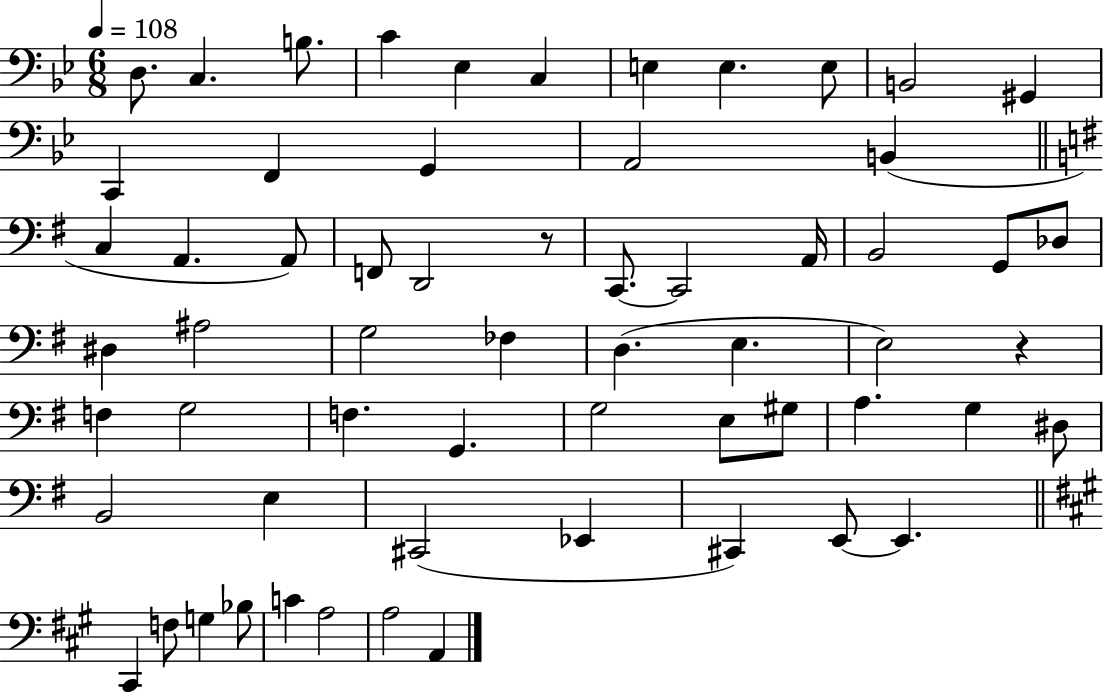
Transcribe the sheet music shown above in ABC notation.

X:1
T:
M:6/8
L:1/8
Q:1/4=108
K:Bb clef=bass
D,3/2 C,3 =B,3/2 | C2 E,2 C,2 | =E,2 =E,3 =E, | =B,,4 ^G,,2 |
C,,2 F,,2 G,,2 | A,,4 (=B,,2 ||
K:G clef=bass
C,2 A,,3 A,,) | =F,, D,,4 z | C,,3/2- C,,4 A,,/2 | B,,4 G,, _D, |
^D,2 ^A,4 | G,4 _F,2 | (D,3 E,3 | E,4) z2 |
=F,2 G,4 | =F,3 G,,3 | G,4 E, ^G, | A,3 G,2 ^D, |
B,,4 E,2 | (^C,,4 _E,,2 | ^C,,2) E,,- E,,3 ||
K:A clef=bass
C,,2 =F, =G,2 _B, | =C2 A,4 | A,4 A,,2 |]